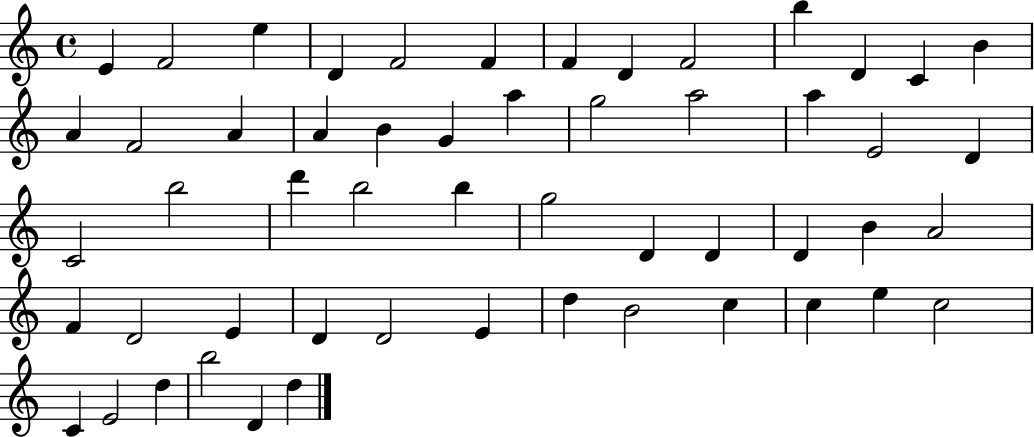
{
  \clef treble
  \time 4/4
  \defaultTimeSignature
  \key c \major
  e'4 f'2 e''4 | d'4 f'2 f'4 | f'4 d'4 f'2 | b''4 d'4 c'4 b'4 | \break a'4 f'2 a'4 | a'4 b'4 g'4 a''4 | g''2 a''2 | a''4 e'2 d'4 | \break c'2 b''2 | d'''4 b''2 b''4 | g''2 d'4 d'4 | d'4 b'4 a'2 | \break f'4 d'2 e'4 | d'4 d'2 e'4 | d''4 b'2 c''4 | c''4 e''4 c''2 | \break c'4 e'2 d''4 | b''2 d'4 d''4 | \bar "|."
}